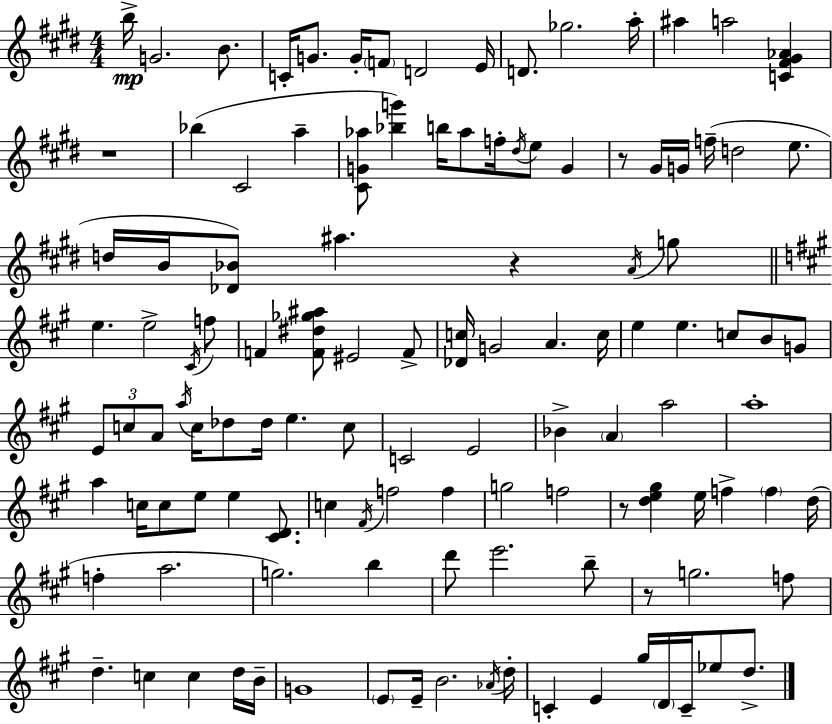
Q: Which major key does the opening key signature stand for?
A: E major